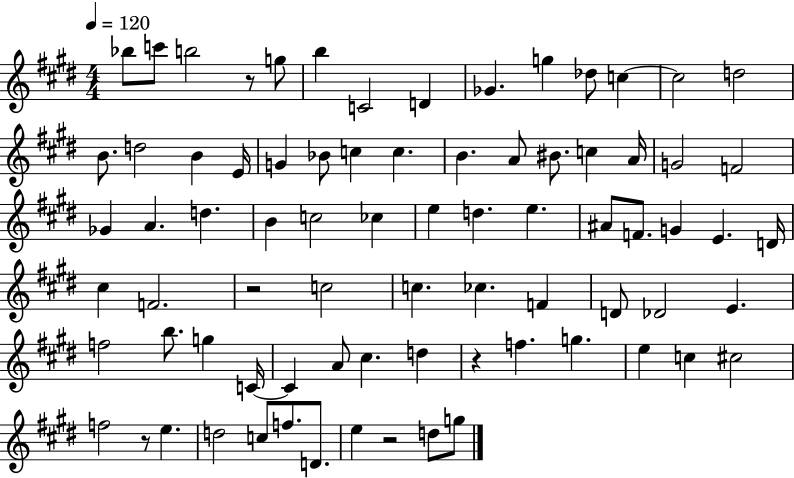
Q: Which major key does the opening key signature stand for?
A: E major